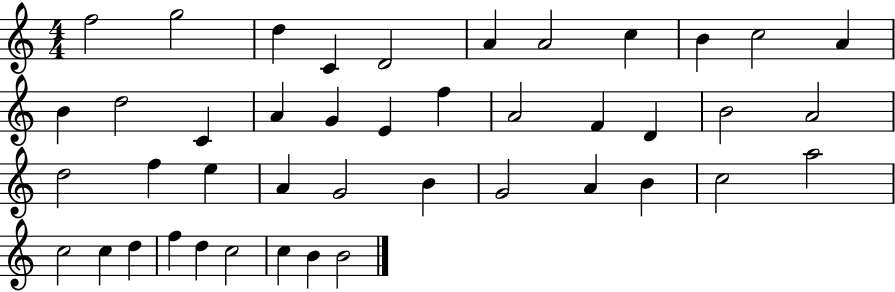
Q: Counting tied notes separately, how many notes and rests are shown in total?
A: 43